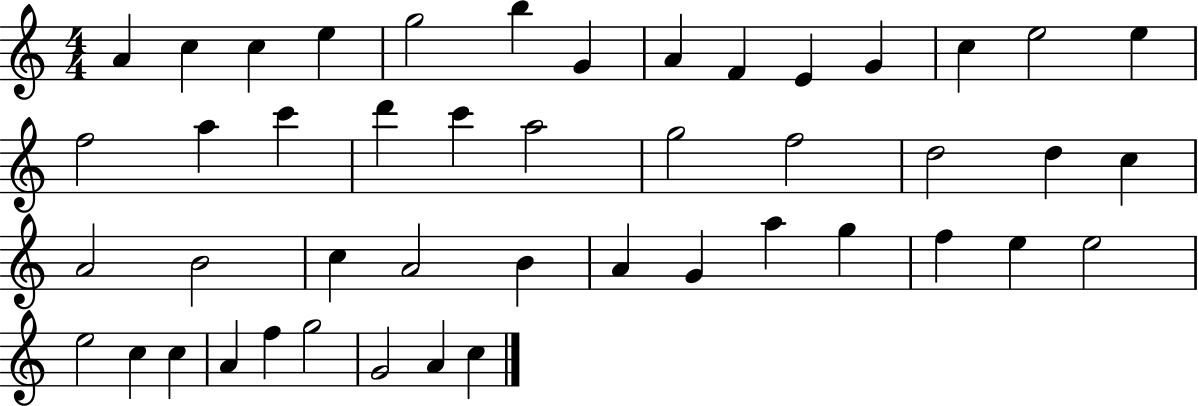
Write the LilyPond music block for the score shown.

{
  \clef treble
  \numericTimeSignature
  \time 4/4
  \key c \major
  a'4 c''4 c''4 e''4 | g''2 b''4 g'4 | a'4 f'4 e'4 g'4 | c''4 e''2 e''4 | \break f''2 a''4 c'''4 | d'''4 c'''4 a''2 | g''2 f''2 | d''2 d''4 c''4 | \break a'2 b'2 | c''4 a'2 b'4 | a'4 g'4 a''4 g''4 | f''4 e''4 e''2 | \break e''2 c''4 c''4 | a'4 f''4 g''2 | g'2 a'4 c''4 | \bar "|."
}